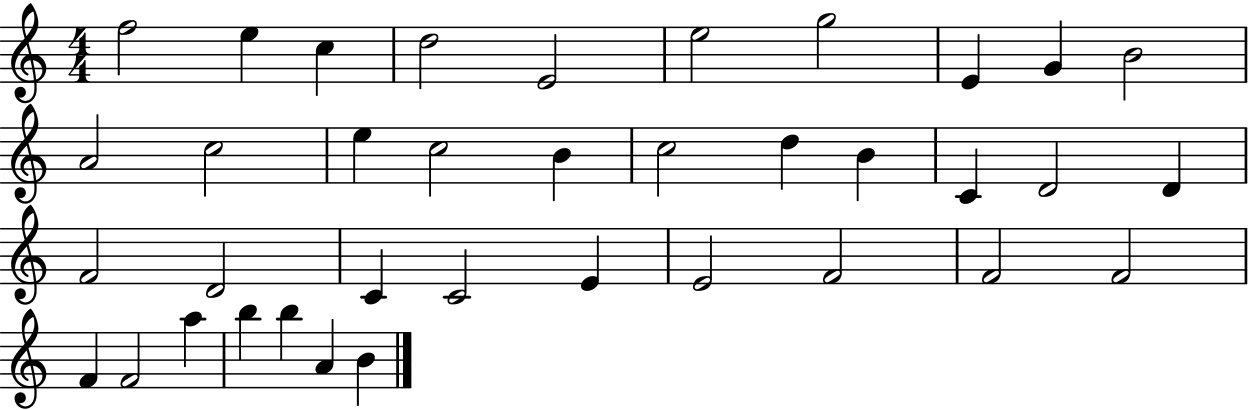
F5/h E5/q C5/q D5/h E4/h E5/h G5/h E4/q G4/q B4/h A4/h C5/h E5/q C5/h B4/q C5/h D5/q B4/q C4/q D4/h D4/q F4/h D4/h C4/q C4/h E4/q E4/h F4/h F4/h F4/h F4/q F4/h A5/q B5/q B5/q A4/q B4/q